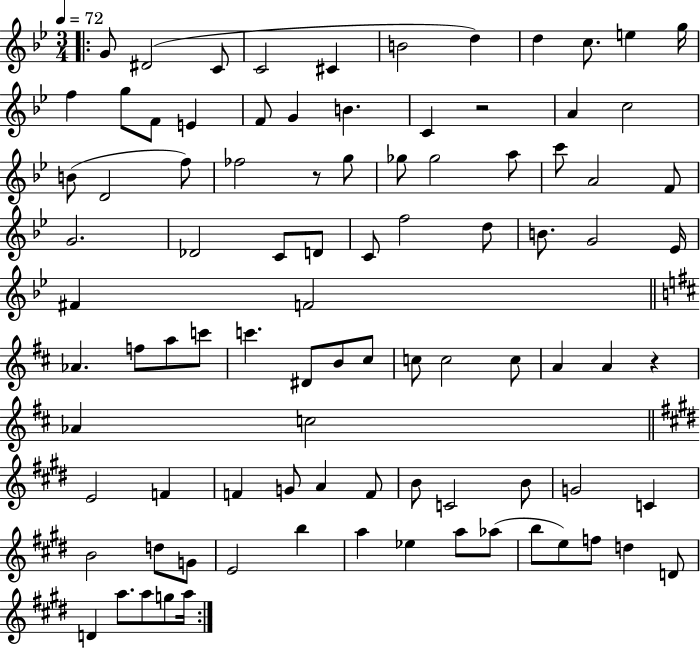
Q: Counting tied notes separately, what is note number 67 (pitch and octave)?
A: C4